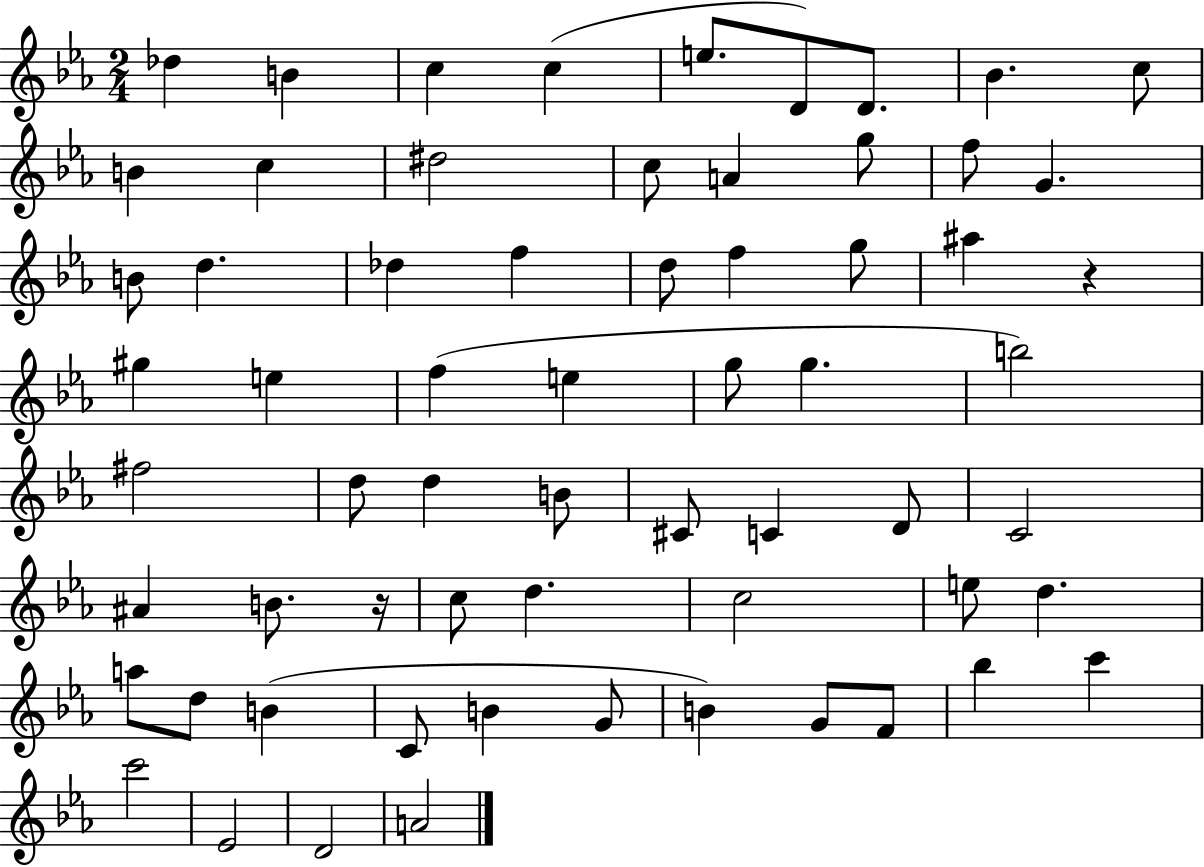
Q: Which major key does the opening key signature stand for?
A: Eb major